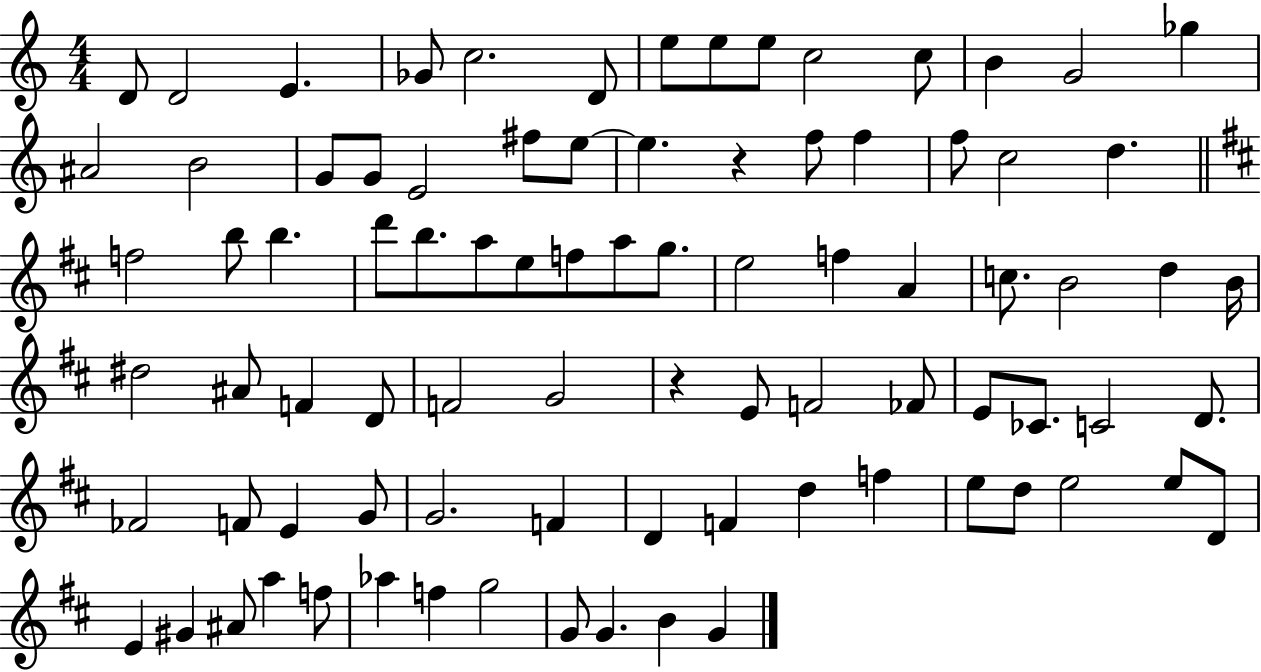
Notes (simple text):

D4/e D4/h E4/q. Gb4/e C5/h. D4/e E5/e E5/e E5/e C5/h C5/e B4/q G4/h Gb5/q A#4/h B4/h G4/e G4/e E4/h F#5/e E5/e E5/q. R/q F5/e F5/q F5/e C5/h D5/q. F5/h B5/e B5/q. D6/e B5/e. A5/e E5/e F5/e A5/e G5/e. E5/h F5/q A4/q C5/e. B4/h D5/q B4/s D#5/h A#4/e F4/q D4/e F4/h G4/h R/q E4/e F4/h Fb4/e E4/e Cb4/e. C4/h D4/e. Fb4/h F4/e E4/q G4/e G4/h. F4/q D4/q F4/q D5/q F5/q E5/e D5/e E5/h E5/e D4/e E4/q G#4/q A#4/e A5/q F5/e Ab5/q F5/q G5/h G4/e G4/q. B4/q G4/q